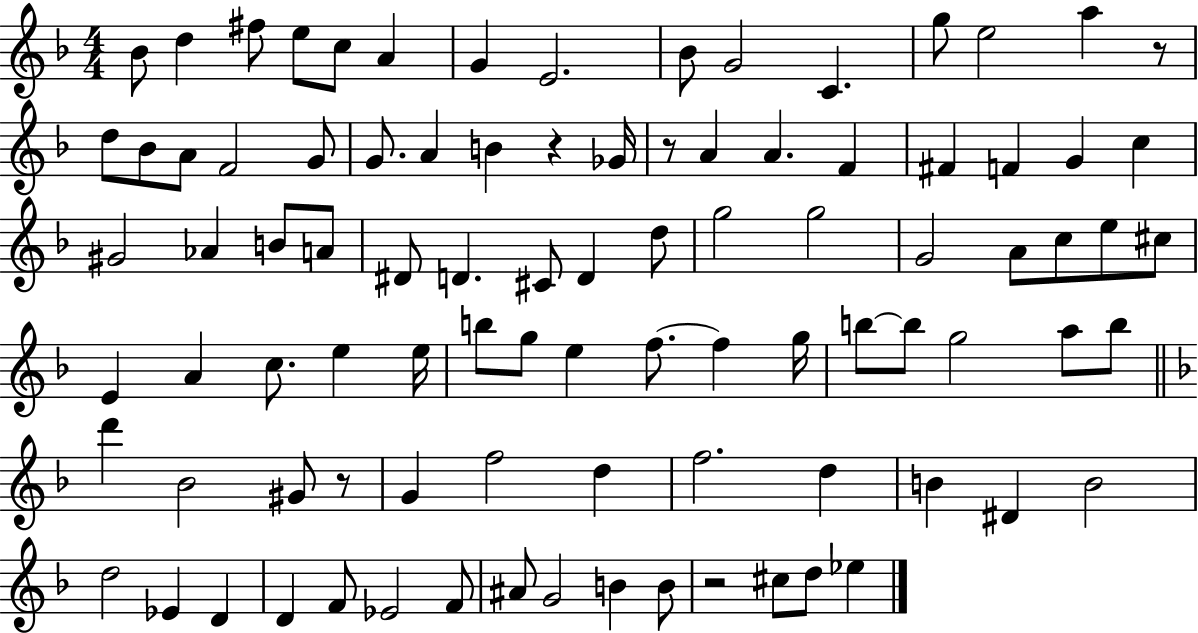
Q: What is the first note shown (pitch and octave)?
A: Bb4